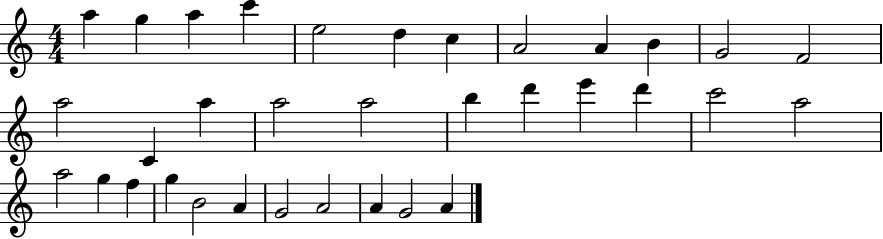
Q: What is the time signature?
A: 4/4